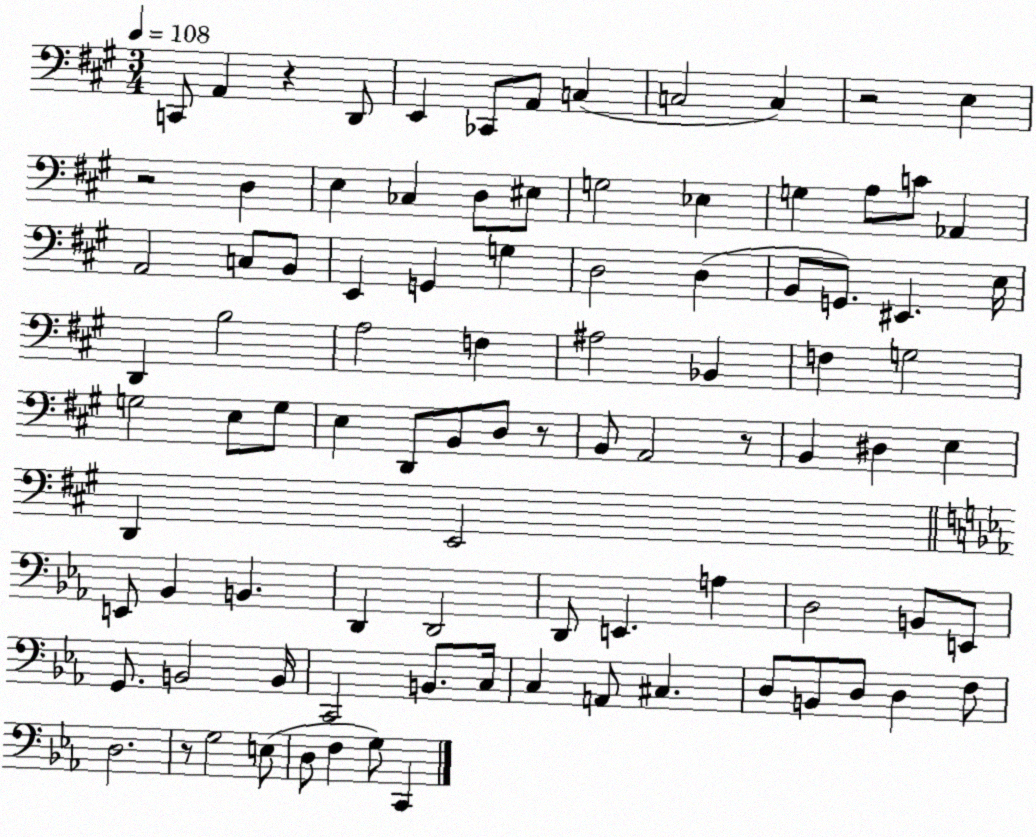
X:1
T:
M:3/4
L:1/8
Q:1/4=108
K:A clef=bass
=C,, A,,2 z2 D,, | E,,2 _C,, A,, (=C,2 | =C,4 =C,2) | z4 E,2 |
z4 D,2 | E,2 _C,2 D, ^E, | =G,4 _E,2 | =G,2 A, =C _A,,2 |
A,,4 =C, B,, | E,,2 =G,,2 =G,2 | D,4 (D,2 | B,, =G,,3/2) ^E,,3 =E,/2 |
D,,2 B,4 | A,4 =F,2 | ^A,4 _B,,2 | =F,2 =G,4 |
=G,4 E, =G, | E,2 D,, B,, D, z | B,, A,,4 z | B,,2 ^D,2 E,2 |
D,,2 E,,4 ||
K:Eb clef=bass
=E,, B,,2 =B,,3 | D,,2 D,,4 | D,, =E,,3 =A,2 | D,4 =B,, =E,, |
G,,3/2 =B,,4 =B,,/2 | C,,4 =B,,3/2 C,/2 | C,2 =A,, ^C,3 | D, =B,, D, D,2 F, |
D,6 | z G,4 (=E, | D, F,2 G,) C,,2 |]